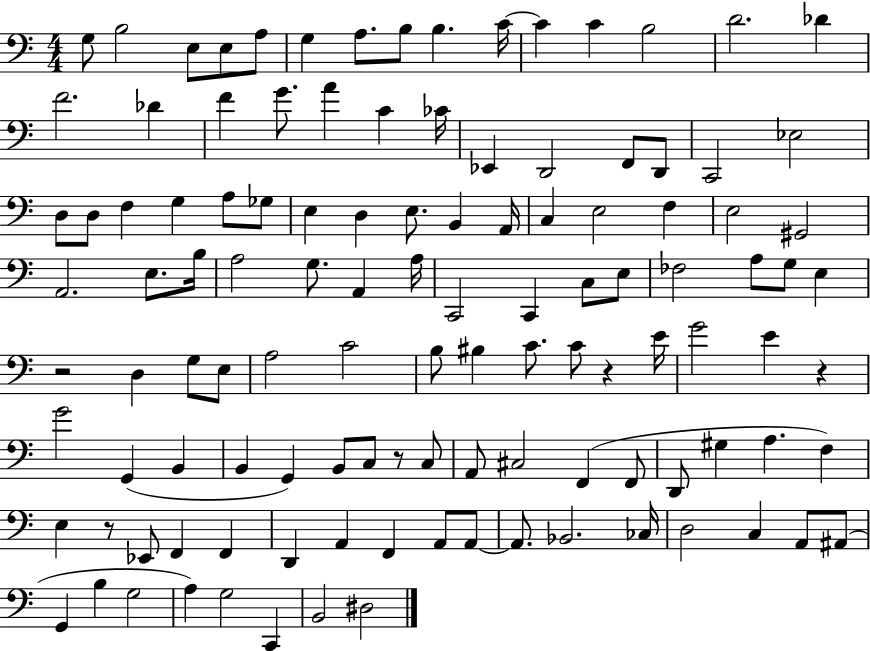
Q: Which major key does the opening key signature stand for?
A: C major